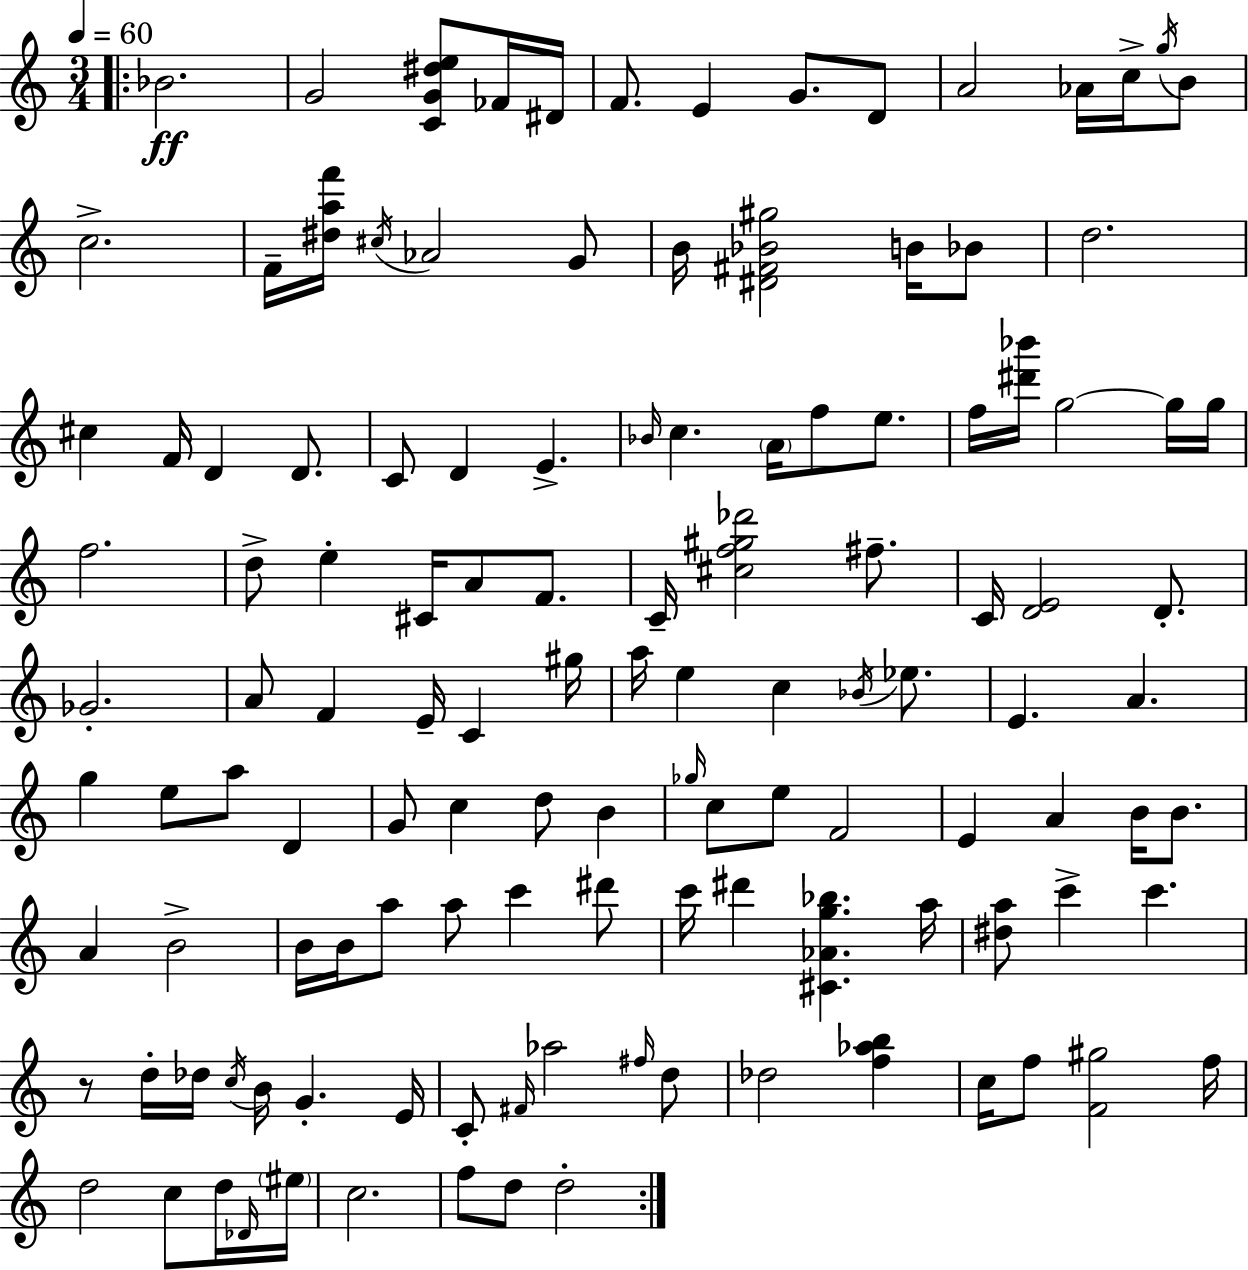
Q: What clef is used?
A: treble